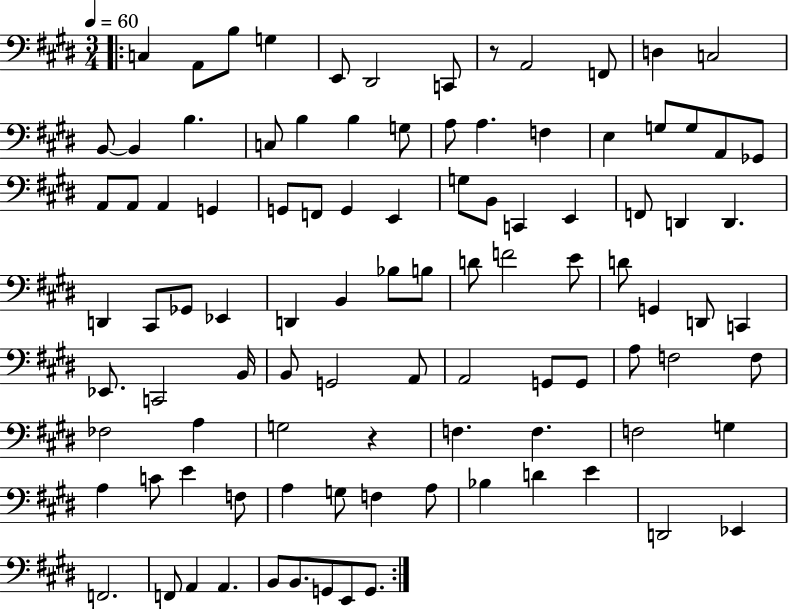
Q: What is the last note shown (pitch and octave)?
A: G2